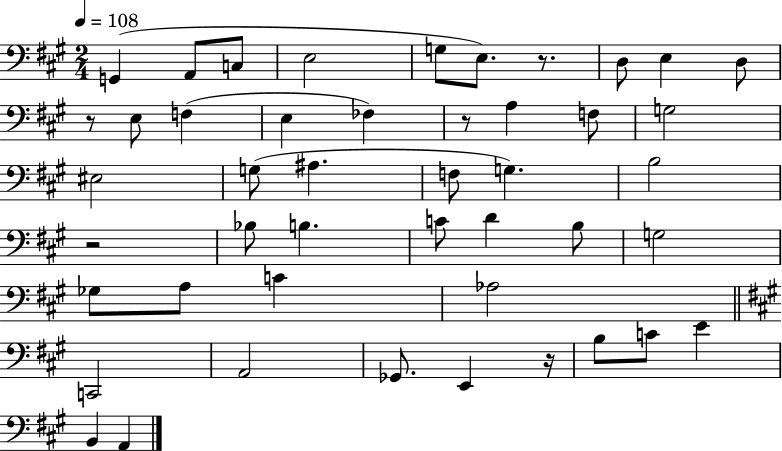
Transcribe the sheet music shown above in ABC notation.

X:1
T:
M:2/4
L:1/8
Q:1/4=108
K:A clef=bass
(=G,,2 A,, =C, | E,4 | =G, E,3/2) z3/2 | D, E,2 D, |
z E, (=F,2 | E,2 _F,2) | z A,2 =F, | =G,4 |
^E,4 | (=G, ^A,3 | =F, =G,3) | B,4 |
z4 | _B, =B,3 | =C D2 B, | =G,4 |
_G, A, =C2 | _A,4 ||
K:A clef=bass
=C,,4 | A,,4 | _G,,3/2 E,,2 z/2 | B, =C E2 |
B,,2 A,,2 |]